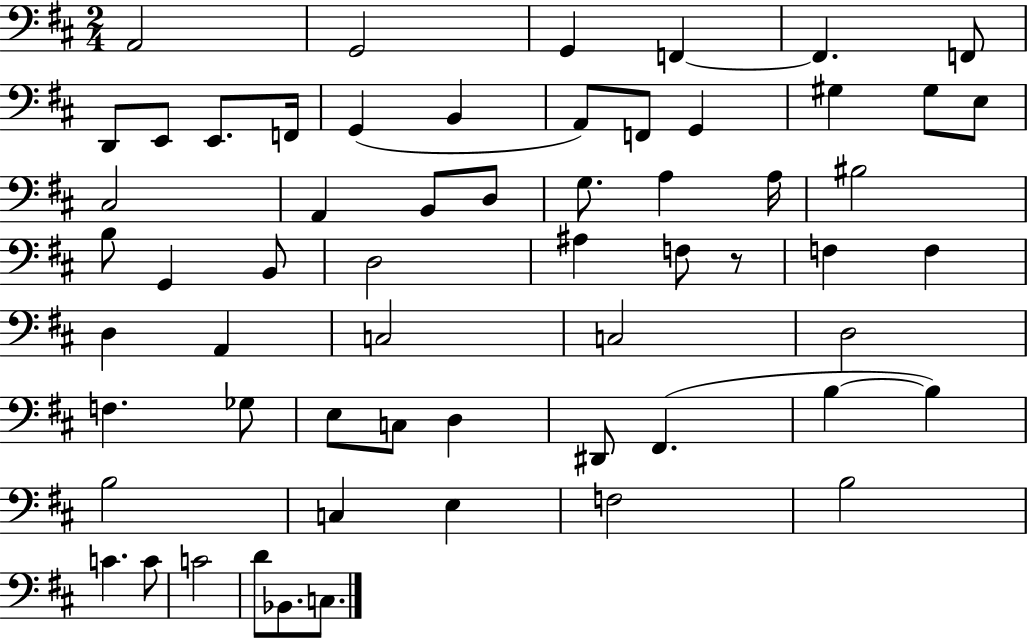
X:1
T:
M:2/4
L:1/8
K:D clef=bass
A,,4 | G,,4 | G,,2 =F,,2- | =F,,3 =F,, |
D,, E,, E,,3/2 =F,,/2 | (G,,2 B,,2 | A,,) =F,, G,,2 | ^G,2 ^G, E, |
C,4 | A,,2 B,, D, | G,3/2 A,2 A,/2 | ^B,4 |
B, G,,2 B,, | D,4 | ^A,2 =F, z | =F,2 =F,2 |
D,2 A,,2 | =C,4 | =C,4 | D,4 |
=F,3 _G, | E, =C, D,2 | ^D,, (F,,3 | B,2- B,2) |
B,4 | =C,2 E,2 | =F,4 | B,4 |
=C3 =C | =C4 | D _B,,3/2 =C,3/2 |]